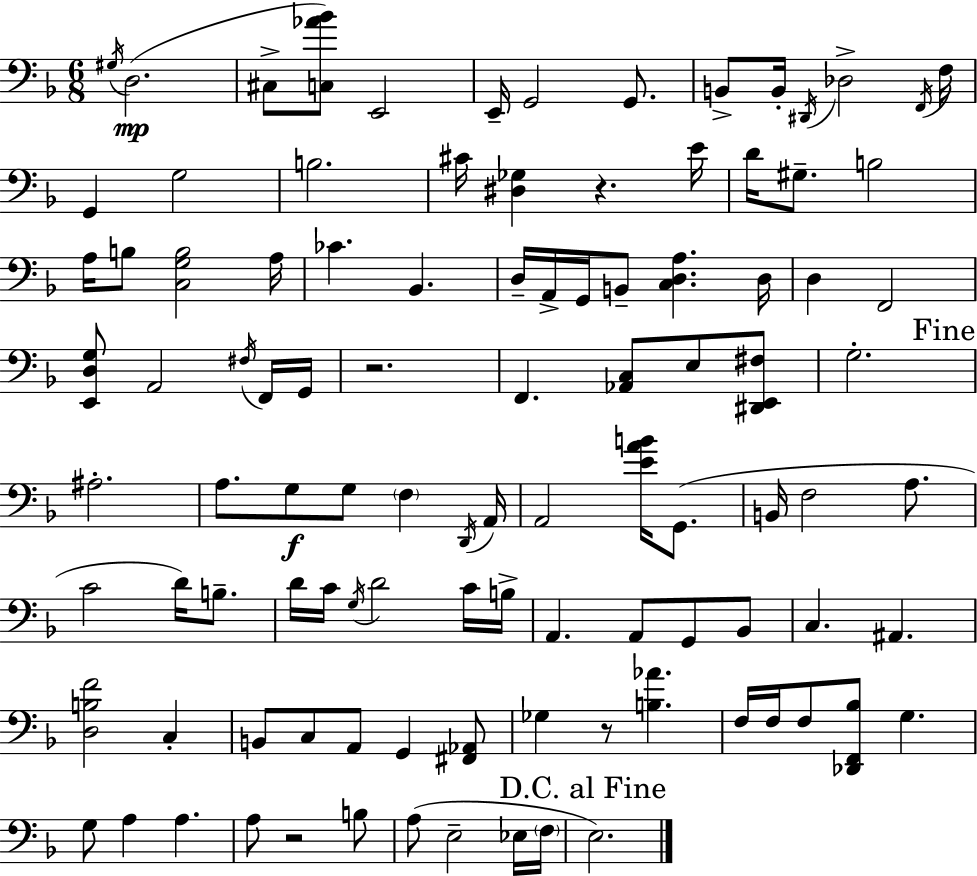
{
  \clef bass
  \numericTimeSignature
  \time 6/8
  \key f \major
  \acciaccatura { gis16 }\mp d2.( | cis8-> <c aes' bes'>8) e,2 | e,16-- g,2 g,8. | b,8-> b,16-. \acciaccatura { dis,16 } des2-> \acciaccatura { f,16 } f16 | \break g,4 g2 | b2. | cis'16 <dis ges>4 r4. e'16 | d'16 gis8.-- b2 | \break a16 b8 <c g b>2 a16 | ces'4. bes,4. | d16-- a,16-> g,16 b,8-- <c d a>4. d16 | d4 f,2 | \break <e, d g>8 a,2 \acciaccatura { fis16 } f,16 g,16 | r2. | f,4. <aes, c>8 e8 <dis, e, fis>8 | g2.-. | \break \once \override Score.RehearsalMark.break-visibility = #begin-of-line-invisible \once \override Score.RehearsalMark.self-alignment-X = #RIGHT \mark "Fine" ais2.-. | a8. g8\f g8 \parenthesize f4 \acciaccatura { d,16 } a,16 | a,2 <e' a' b'>16 g,8.( | b,16 f2 a8. | \break c'2 d'16) b8.-- | d'16 c'16 \acciaccatura { g16 } d'2 c'16 b16-> | a,4. a,8 g,8 bes,8 | c4. ais,4. | \break <d b f'>2 c4-. | b,8 c8 a,8 g,4 <fis, aes,>8 | ges4 r8 <b aes'>4. | f16 f16 f8 <des, f, bes>8 g4. | \break g8 a4 a4. | a8 r2 b8 | a8( e2-- ees16 \parenthesize f16 | e2.) | \break \once \override Score.RehearsalMark.break-visibility = #begin-of-line-invisible \once \override Score.RehearsalMark.self-alignment-X = #RIGHT \mark "D.C. al Fine" \bar "|."
}